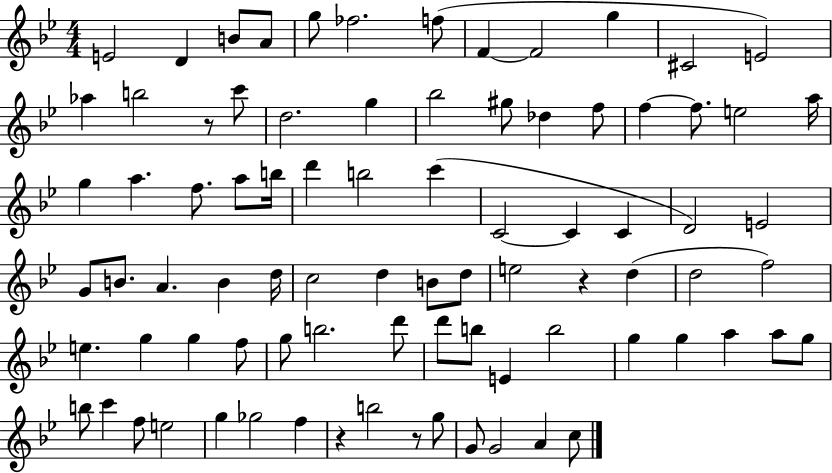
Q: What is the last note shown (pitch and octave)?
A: C5